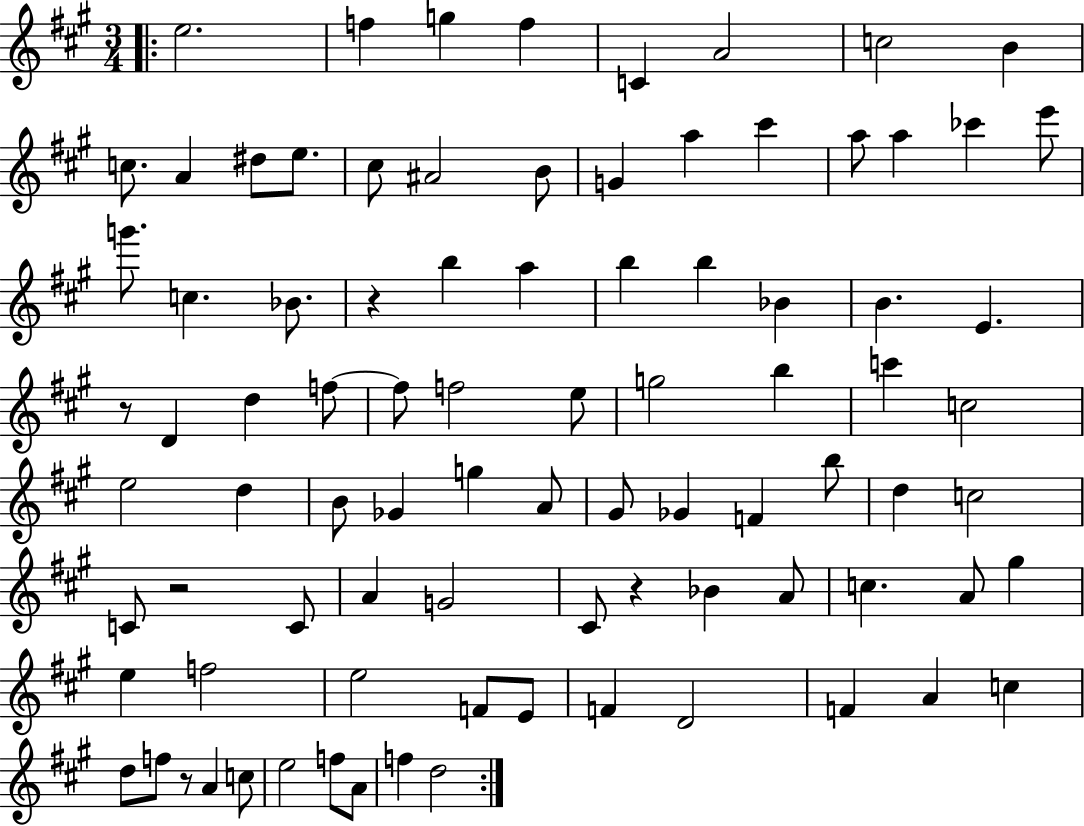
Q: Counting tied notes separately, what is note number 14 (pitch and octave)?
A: A#4